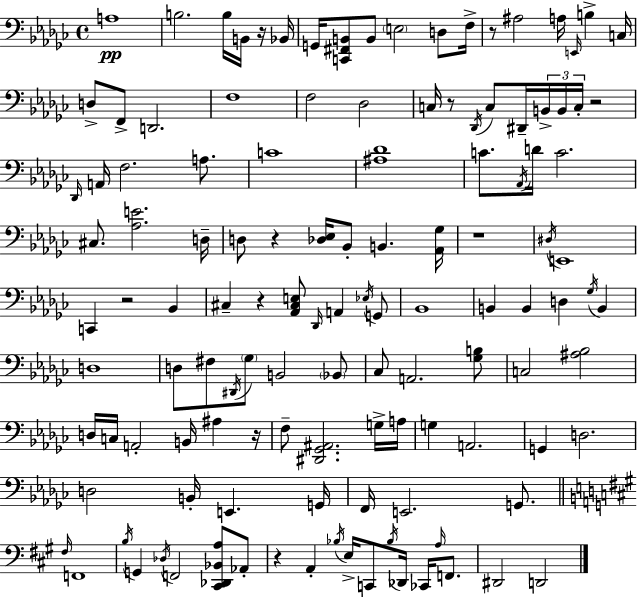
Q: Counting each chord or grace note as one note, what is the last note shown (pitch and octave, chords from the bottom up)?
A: D2